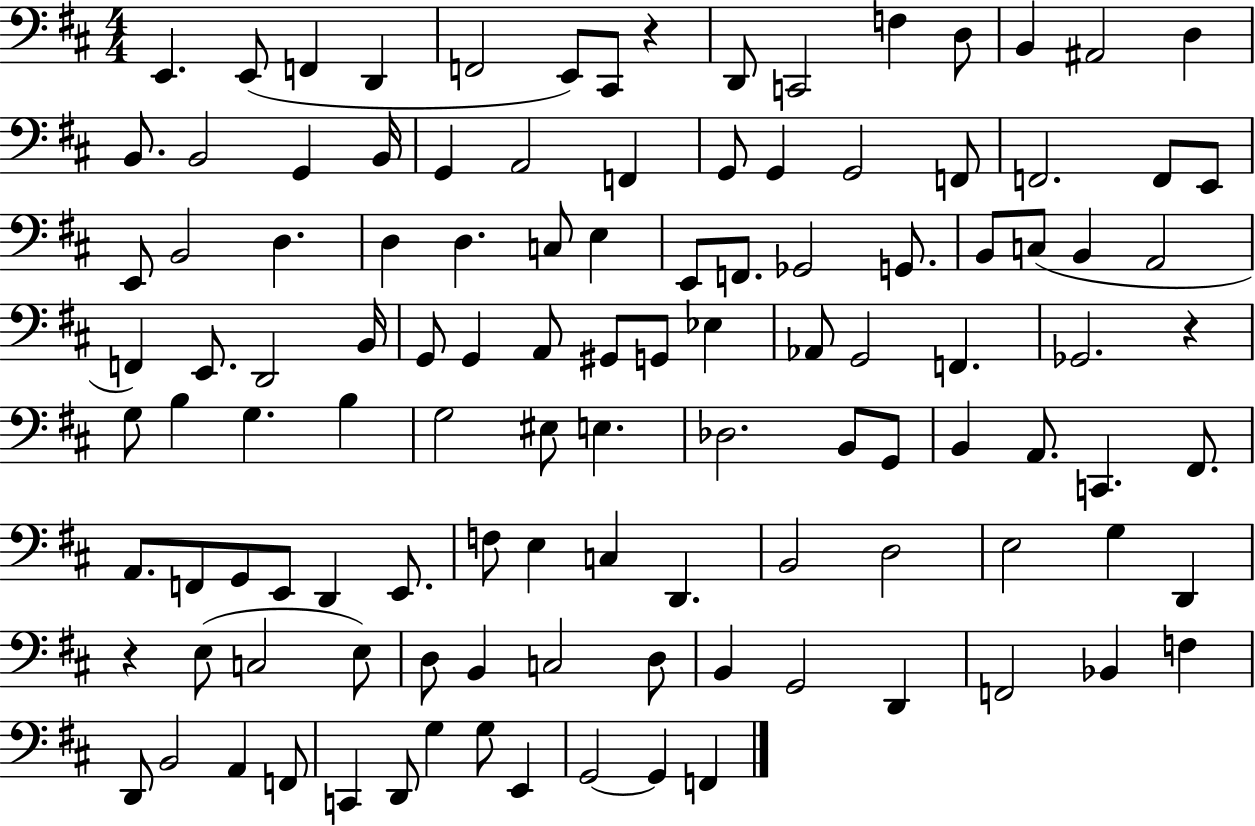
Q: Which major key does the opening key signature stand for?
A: D major